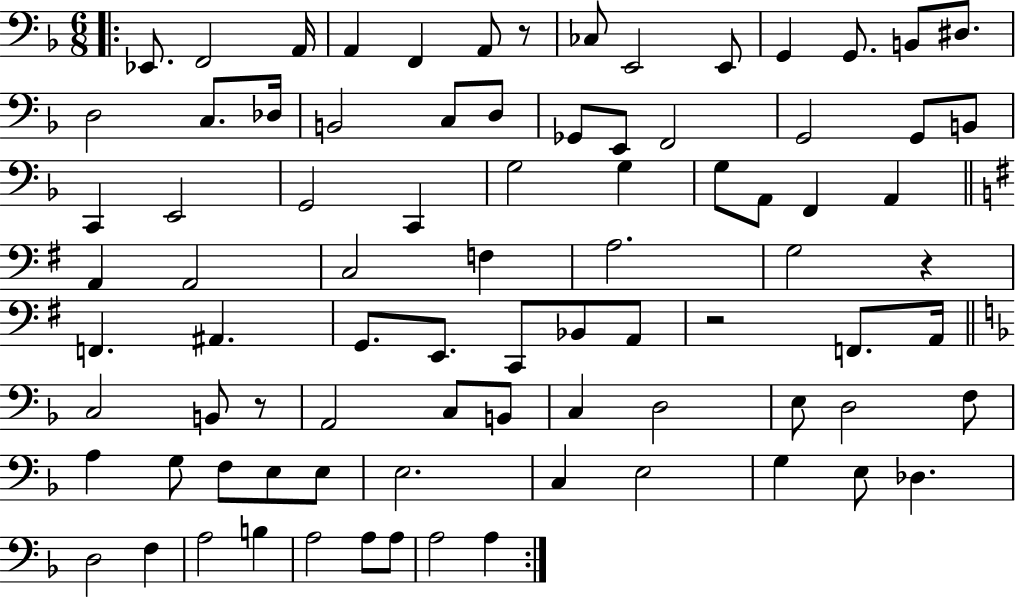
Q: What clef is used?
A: bass